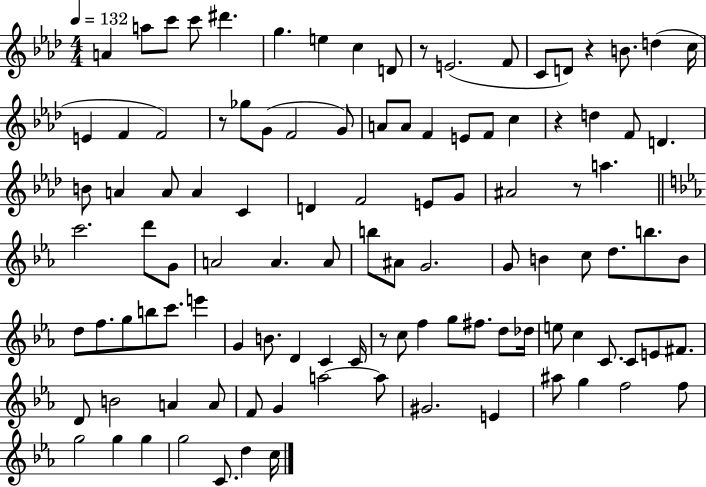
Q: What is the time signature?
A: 4/4